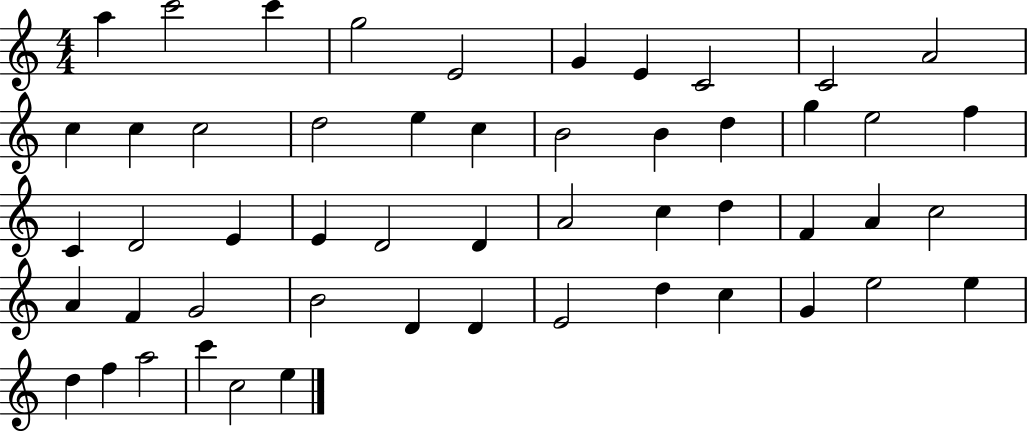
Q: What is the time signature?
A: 4/4